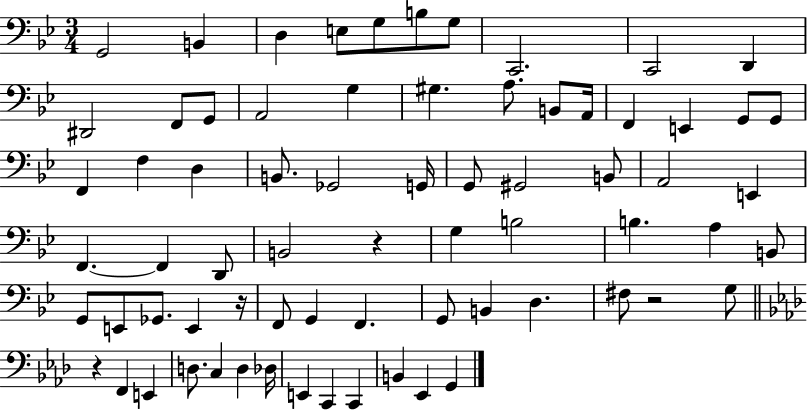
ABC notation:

X:1
T:
M:3/4
L:1/8
K:Bb clef=bass
G,,4 =B,,2 | D,2 =E, G, =B, G, | C,,6 | C,,4 D,,2 |
^D,,4 F,, G,, | A,,4 G,2 | ^G,3 A,3/2 =B,, A,,/2 | F,,2 =E,,2 G,, G,, |
F,,2 F,2 D,2 | =B,,3/2 _G,,4 =G,,/2 | G,, ^G,,4 =B,, | A,,4 =E,,2 |
F,,3- F,,2 D,, | =B,,4 z2 | G,2 =B,4 | =B,3 A,2 =B,, |
G,, =E,, _G,,3/2 =E,,2 z/2 | F,, G,,2 F,,3 | G,, =B,,2 D,3 | ^F, z4 G, ||
K:Ab clef=bass
z2 F,,2 =E,,2 | =D,3/2 C,2 =D,2 _D,/2 | =E,,2 C,,2 C,,2 | =B,,2 E,,2 G,,2 |]